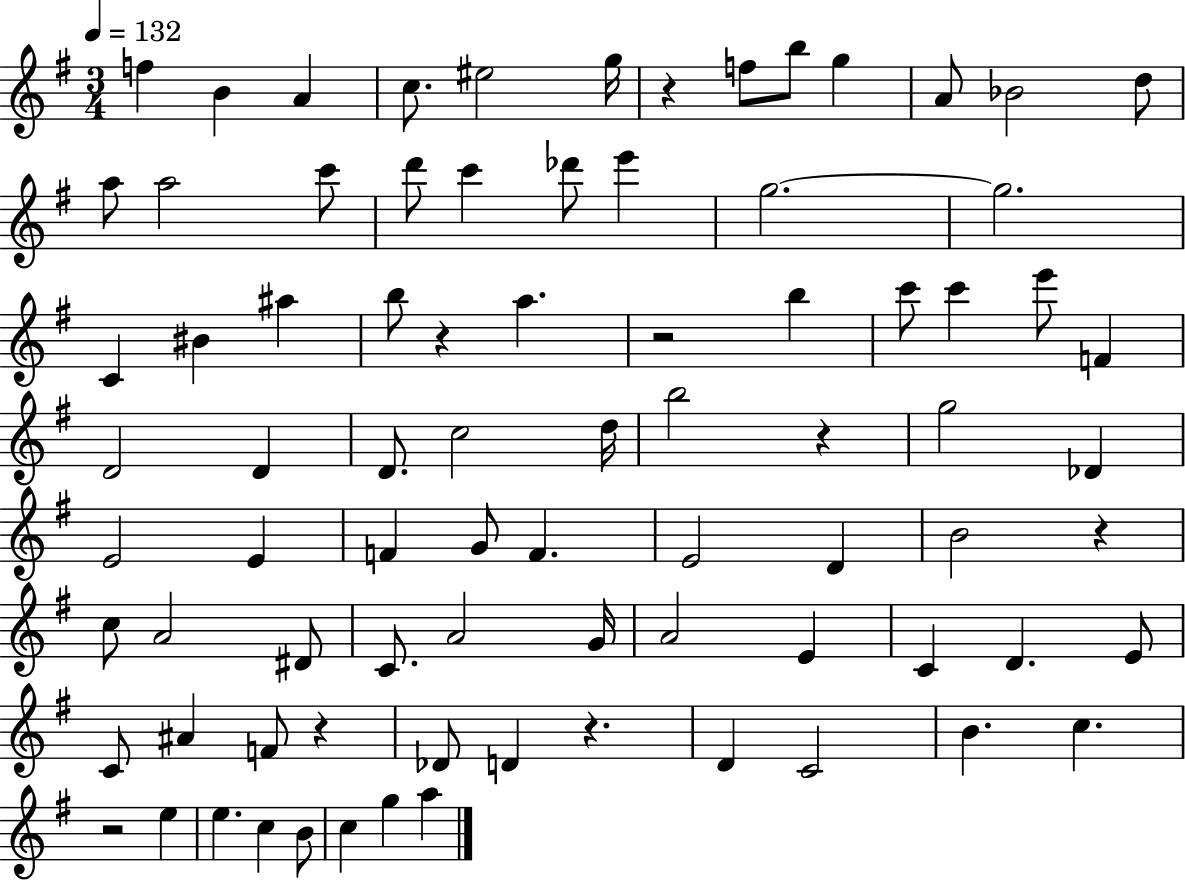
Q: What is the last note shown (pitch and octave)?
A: A5